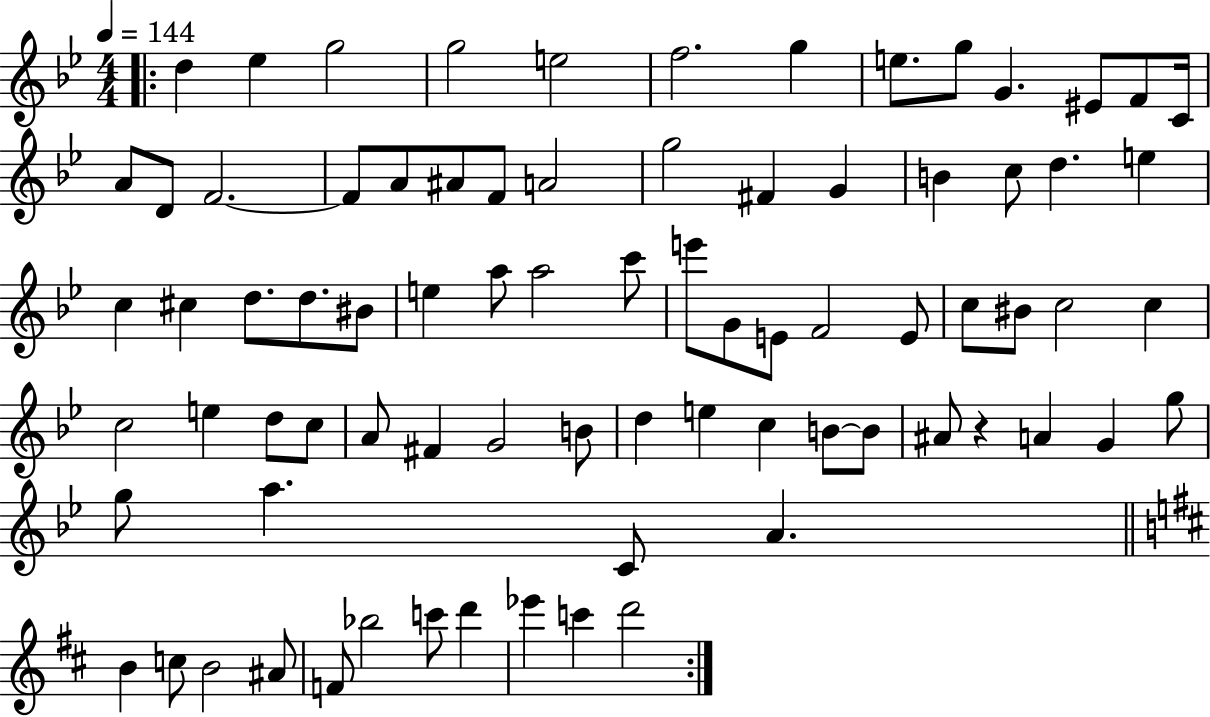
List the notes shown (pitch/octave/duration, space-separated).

D5/q Eb5/q G5/h G5/h E5/h F5/h. G5/q E5/e. G5/e G4/q. E#4/e F4/e C4/s A4/e D4/e F4/h. F4/e A4/e A#4/e F4/e A4/h G5/h F#4/q G4/q B4/q C5/e D5/q. E5/q C5/q C#5/q D5/e. D5/e. B#4/e E5/q A5/e A5/h C6/e E6/e G4/e E4/e F4/h E4/e C5/e B#4/e C5/h C5/q C5/h E5/q D5/e C5/e A4/e F#4/q G4/h B4/e D5/q E5/q C5/q B4/e B4/e A#4/e R/q A4/q G4/q G5/e G5/e A5/q. C4/e A4/q. B4/q C5/e B4/h A#4/e F4/e Bb5/h C6/e D6/q Eb6/q C6/q D6/h